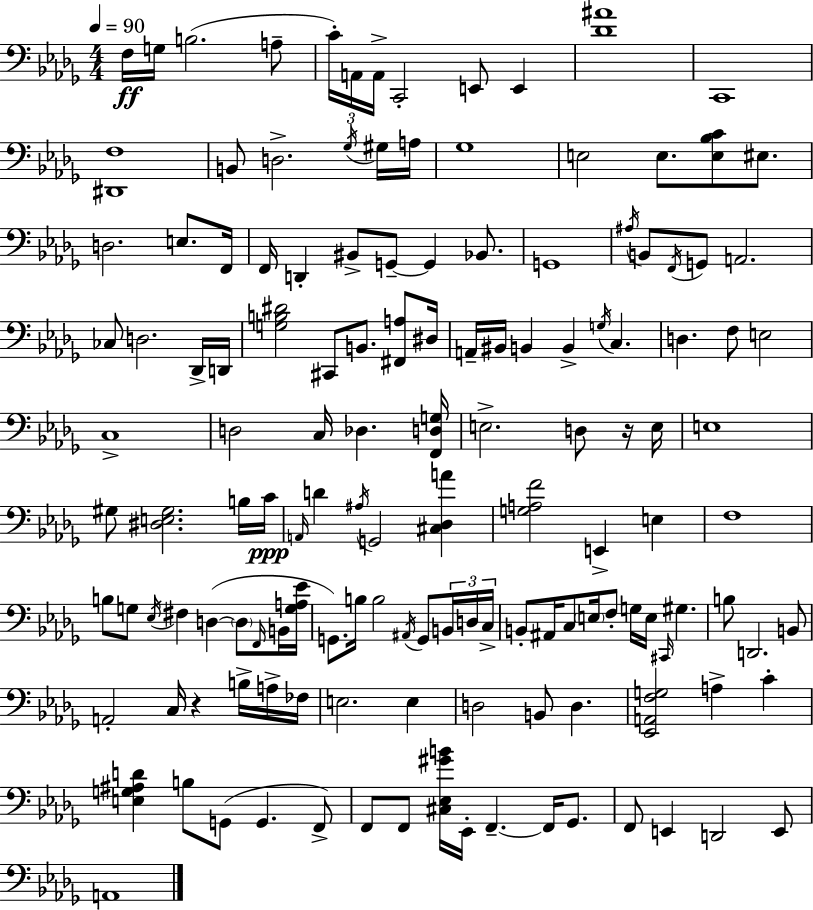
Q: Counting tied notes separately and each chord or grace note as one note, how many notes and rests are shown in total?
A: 139